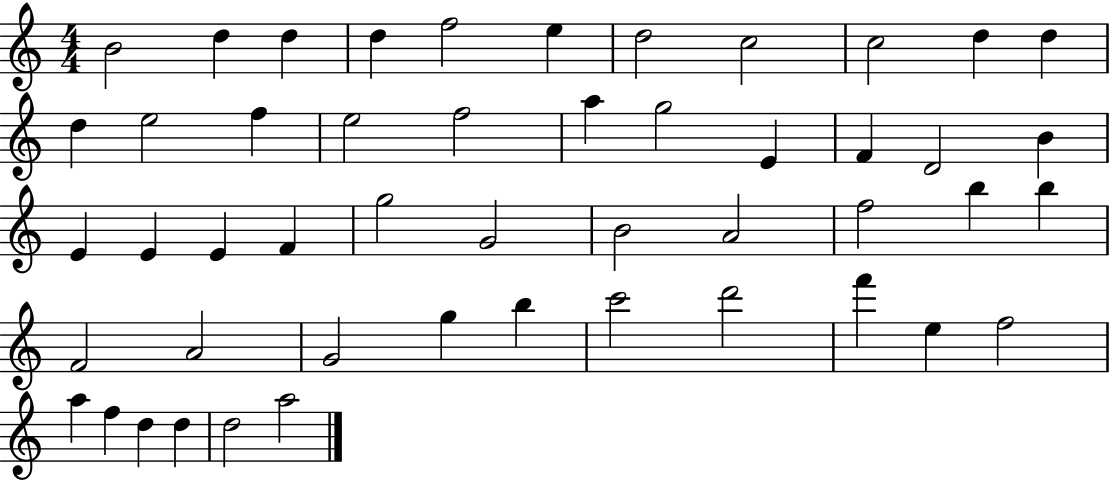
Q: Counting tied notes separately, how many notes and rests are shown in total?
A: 49